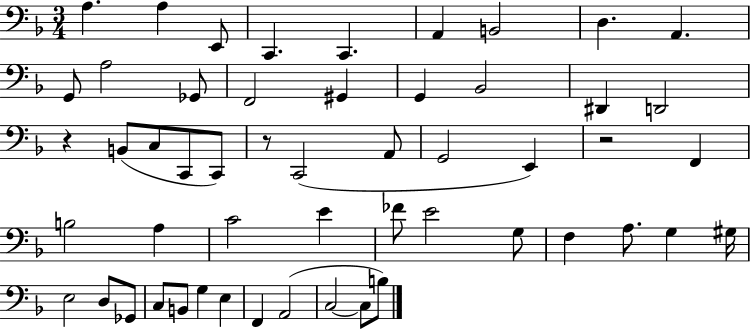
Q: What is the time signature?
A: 3/4